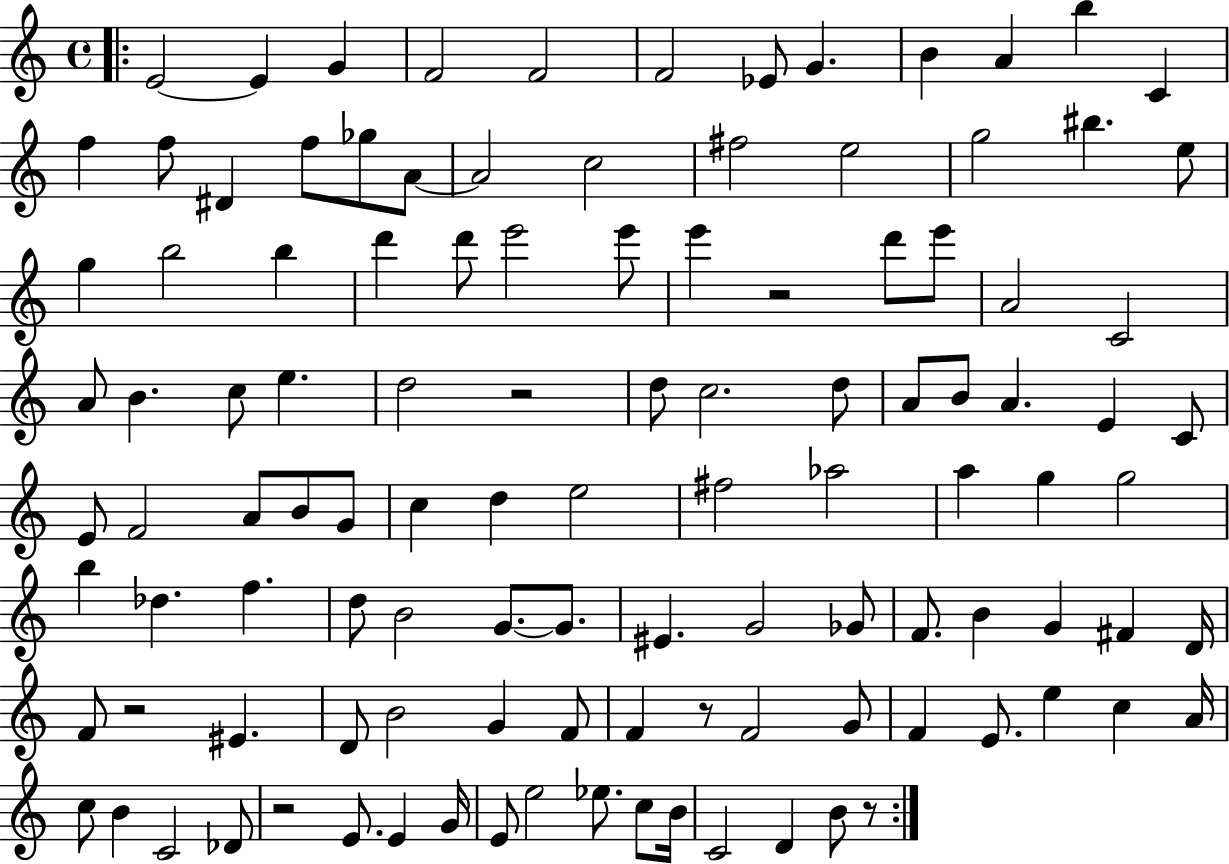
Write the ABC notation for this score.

X:1
T:
M:C
L:1/8
K:C
|: E4- E2 G2 | F4 F4 | F4 _E G3 | B2 A2 b2 C2 |
f2 f ^D2 f _g A- | A4 c4 | ^f4 e4 | g4 ^b3 e |
g2 b4 b2 | d'2 d' e'4 e' | e'2 z4 d' e' | A4 C4 |
A B3 c e3 | d4 z4 | d c6 d | A B A3 E2 C |
E F4 A B G | c2 d2 e4 | ^f4 _a4 | a2 g2 g4 |
b2 _d3 f3 | d B4 G3/2- G3/2 | ^E3 G4 _G | F3/2 B2 G2 ^F2 D/2 |
F z4 ^E3 | D B4 G2 F | F2 z F4 G | F2 E3/2 e2 c2 A/2 |
c B2 C4 _D | z4 E3/2 E2 G/2 | E e4 _e3/2 c B/2 | C4 D2 B z :|